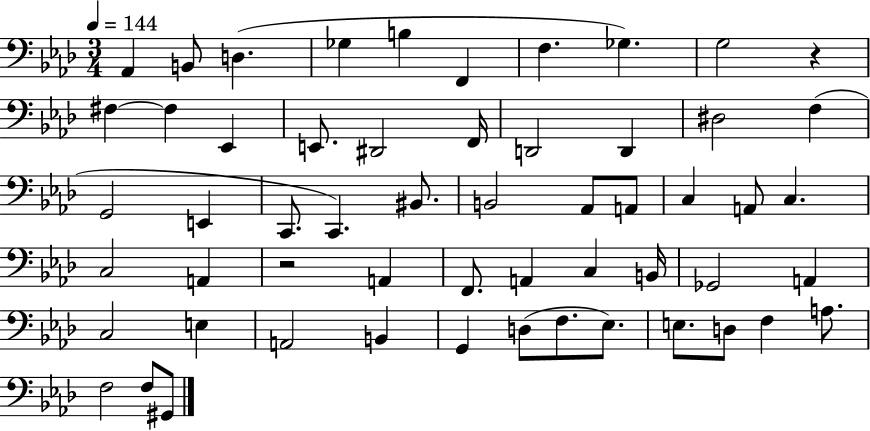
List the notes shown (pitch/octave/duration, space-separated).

Ab2/q B2/e D3/q. Gb3/q B3/q F2/q F3/q. Gb3/q. G3/h R/q F#3/q F#3/q Eb2/q E2/e. D#2/h F2/s D2/h D2/q D#3/h F3/q G2/h E2/q C2/e. C2/q. B#2/e. B2/h Ab2/e A2/e C3/q A2/e C3/q. C3/h A2/q R/h A2/q F2/e. A2/q C3/q B2/s Gb2/h A2/q C3/h E3/q A2/h B2/q G2/q D3/e F3/e. Eb3/e. E3/e. D3/e F3/q A3/e. F3/h F3/e G#2/e